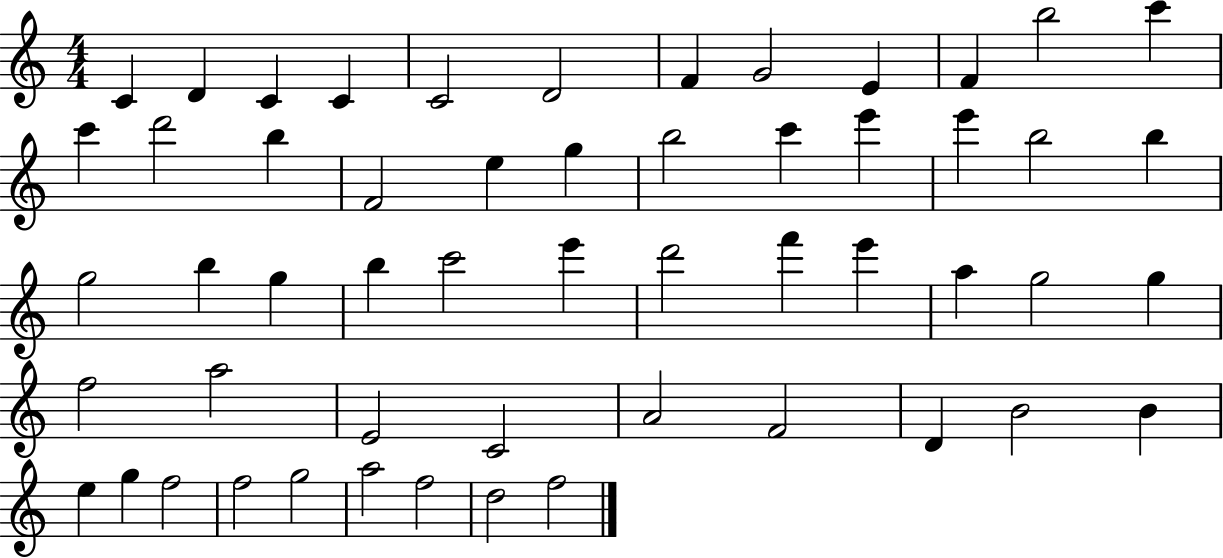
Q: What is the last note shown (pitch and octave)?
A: F5